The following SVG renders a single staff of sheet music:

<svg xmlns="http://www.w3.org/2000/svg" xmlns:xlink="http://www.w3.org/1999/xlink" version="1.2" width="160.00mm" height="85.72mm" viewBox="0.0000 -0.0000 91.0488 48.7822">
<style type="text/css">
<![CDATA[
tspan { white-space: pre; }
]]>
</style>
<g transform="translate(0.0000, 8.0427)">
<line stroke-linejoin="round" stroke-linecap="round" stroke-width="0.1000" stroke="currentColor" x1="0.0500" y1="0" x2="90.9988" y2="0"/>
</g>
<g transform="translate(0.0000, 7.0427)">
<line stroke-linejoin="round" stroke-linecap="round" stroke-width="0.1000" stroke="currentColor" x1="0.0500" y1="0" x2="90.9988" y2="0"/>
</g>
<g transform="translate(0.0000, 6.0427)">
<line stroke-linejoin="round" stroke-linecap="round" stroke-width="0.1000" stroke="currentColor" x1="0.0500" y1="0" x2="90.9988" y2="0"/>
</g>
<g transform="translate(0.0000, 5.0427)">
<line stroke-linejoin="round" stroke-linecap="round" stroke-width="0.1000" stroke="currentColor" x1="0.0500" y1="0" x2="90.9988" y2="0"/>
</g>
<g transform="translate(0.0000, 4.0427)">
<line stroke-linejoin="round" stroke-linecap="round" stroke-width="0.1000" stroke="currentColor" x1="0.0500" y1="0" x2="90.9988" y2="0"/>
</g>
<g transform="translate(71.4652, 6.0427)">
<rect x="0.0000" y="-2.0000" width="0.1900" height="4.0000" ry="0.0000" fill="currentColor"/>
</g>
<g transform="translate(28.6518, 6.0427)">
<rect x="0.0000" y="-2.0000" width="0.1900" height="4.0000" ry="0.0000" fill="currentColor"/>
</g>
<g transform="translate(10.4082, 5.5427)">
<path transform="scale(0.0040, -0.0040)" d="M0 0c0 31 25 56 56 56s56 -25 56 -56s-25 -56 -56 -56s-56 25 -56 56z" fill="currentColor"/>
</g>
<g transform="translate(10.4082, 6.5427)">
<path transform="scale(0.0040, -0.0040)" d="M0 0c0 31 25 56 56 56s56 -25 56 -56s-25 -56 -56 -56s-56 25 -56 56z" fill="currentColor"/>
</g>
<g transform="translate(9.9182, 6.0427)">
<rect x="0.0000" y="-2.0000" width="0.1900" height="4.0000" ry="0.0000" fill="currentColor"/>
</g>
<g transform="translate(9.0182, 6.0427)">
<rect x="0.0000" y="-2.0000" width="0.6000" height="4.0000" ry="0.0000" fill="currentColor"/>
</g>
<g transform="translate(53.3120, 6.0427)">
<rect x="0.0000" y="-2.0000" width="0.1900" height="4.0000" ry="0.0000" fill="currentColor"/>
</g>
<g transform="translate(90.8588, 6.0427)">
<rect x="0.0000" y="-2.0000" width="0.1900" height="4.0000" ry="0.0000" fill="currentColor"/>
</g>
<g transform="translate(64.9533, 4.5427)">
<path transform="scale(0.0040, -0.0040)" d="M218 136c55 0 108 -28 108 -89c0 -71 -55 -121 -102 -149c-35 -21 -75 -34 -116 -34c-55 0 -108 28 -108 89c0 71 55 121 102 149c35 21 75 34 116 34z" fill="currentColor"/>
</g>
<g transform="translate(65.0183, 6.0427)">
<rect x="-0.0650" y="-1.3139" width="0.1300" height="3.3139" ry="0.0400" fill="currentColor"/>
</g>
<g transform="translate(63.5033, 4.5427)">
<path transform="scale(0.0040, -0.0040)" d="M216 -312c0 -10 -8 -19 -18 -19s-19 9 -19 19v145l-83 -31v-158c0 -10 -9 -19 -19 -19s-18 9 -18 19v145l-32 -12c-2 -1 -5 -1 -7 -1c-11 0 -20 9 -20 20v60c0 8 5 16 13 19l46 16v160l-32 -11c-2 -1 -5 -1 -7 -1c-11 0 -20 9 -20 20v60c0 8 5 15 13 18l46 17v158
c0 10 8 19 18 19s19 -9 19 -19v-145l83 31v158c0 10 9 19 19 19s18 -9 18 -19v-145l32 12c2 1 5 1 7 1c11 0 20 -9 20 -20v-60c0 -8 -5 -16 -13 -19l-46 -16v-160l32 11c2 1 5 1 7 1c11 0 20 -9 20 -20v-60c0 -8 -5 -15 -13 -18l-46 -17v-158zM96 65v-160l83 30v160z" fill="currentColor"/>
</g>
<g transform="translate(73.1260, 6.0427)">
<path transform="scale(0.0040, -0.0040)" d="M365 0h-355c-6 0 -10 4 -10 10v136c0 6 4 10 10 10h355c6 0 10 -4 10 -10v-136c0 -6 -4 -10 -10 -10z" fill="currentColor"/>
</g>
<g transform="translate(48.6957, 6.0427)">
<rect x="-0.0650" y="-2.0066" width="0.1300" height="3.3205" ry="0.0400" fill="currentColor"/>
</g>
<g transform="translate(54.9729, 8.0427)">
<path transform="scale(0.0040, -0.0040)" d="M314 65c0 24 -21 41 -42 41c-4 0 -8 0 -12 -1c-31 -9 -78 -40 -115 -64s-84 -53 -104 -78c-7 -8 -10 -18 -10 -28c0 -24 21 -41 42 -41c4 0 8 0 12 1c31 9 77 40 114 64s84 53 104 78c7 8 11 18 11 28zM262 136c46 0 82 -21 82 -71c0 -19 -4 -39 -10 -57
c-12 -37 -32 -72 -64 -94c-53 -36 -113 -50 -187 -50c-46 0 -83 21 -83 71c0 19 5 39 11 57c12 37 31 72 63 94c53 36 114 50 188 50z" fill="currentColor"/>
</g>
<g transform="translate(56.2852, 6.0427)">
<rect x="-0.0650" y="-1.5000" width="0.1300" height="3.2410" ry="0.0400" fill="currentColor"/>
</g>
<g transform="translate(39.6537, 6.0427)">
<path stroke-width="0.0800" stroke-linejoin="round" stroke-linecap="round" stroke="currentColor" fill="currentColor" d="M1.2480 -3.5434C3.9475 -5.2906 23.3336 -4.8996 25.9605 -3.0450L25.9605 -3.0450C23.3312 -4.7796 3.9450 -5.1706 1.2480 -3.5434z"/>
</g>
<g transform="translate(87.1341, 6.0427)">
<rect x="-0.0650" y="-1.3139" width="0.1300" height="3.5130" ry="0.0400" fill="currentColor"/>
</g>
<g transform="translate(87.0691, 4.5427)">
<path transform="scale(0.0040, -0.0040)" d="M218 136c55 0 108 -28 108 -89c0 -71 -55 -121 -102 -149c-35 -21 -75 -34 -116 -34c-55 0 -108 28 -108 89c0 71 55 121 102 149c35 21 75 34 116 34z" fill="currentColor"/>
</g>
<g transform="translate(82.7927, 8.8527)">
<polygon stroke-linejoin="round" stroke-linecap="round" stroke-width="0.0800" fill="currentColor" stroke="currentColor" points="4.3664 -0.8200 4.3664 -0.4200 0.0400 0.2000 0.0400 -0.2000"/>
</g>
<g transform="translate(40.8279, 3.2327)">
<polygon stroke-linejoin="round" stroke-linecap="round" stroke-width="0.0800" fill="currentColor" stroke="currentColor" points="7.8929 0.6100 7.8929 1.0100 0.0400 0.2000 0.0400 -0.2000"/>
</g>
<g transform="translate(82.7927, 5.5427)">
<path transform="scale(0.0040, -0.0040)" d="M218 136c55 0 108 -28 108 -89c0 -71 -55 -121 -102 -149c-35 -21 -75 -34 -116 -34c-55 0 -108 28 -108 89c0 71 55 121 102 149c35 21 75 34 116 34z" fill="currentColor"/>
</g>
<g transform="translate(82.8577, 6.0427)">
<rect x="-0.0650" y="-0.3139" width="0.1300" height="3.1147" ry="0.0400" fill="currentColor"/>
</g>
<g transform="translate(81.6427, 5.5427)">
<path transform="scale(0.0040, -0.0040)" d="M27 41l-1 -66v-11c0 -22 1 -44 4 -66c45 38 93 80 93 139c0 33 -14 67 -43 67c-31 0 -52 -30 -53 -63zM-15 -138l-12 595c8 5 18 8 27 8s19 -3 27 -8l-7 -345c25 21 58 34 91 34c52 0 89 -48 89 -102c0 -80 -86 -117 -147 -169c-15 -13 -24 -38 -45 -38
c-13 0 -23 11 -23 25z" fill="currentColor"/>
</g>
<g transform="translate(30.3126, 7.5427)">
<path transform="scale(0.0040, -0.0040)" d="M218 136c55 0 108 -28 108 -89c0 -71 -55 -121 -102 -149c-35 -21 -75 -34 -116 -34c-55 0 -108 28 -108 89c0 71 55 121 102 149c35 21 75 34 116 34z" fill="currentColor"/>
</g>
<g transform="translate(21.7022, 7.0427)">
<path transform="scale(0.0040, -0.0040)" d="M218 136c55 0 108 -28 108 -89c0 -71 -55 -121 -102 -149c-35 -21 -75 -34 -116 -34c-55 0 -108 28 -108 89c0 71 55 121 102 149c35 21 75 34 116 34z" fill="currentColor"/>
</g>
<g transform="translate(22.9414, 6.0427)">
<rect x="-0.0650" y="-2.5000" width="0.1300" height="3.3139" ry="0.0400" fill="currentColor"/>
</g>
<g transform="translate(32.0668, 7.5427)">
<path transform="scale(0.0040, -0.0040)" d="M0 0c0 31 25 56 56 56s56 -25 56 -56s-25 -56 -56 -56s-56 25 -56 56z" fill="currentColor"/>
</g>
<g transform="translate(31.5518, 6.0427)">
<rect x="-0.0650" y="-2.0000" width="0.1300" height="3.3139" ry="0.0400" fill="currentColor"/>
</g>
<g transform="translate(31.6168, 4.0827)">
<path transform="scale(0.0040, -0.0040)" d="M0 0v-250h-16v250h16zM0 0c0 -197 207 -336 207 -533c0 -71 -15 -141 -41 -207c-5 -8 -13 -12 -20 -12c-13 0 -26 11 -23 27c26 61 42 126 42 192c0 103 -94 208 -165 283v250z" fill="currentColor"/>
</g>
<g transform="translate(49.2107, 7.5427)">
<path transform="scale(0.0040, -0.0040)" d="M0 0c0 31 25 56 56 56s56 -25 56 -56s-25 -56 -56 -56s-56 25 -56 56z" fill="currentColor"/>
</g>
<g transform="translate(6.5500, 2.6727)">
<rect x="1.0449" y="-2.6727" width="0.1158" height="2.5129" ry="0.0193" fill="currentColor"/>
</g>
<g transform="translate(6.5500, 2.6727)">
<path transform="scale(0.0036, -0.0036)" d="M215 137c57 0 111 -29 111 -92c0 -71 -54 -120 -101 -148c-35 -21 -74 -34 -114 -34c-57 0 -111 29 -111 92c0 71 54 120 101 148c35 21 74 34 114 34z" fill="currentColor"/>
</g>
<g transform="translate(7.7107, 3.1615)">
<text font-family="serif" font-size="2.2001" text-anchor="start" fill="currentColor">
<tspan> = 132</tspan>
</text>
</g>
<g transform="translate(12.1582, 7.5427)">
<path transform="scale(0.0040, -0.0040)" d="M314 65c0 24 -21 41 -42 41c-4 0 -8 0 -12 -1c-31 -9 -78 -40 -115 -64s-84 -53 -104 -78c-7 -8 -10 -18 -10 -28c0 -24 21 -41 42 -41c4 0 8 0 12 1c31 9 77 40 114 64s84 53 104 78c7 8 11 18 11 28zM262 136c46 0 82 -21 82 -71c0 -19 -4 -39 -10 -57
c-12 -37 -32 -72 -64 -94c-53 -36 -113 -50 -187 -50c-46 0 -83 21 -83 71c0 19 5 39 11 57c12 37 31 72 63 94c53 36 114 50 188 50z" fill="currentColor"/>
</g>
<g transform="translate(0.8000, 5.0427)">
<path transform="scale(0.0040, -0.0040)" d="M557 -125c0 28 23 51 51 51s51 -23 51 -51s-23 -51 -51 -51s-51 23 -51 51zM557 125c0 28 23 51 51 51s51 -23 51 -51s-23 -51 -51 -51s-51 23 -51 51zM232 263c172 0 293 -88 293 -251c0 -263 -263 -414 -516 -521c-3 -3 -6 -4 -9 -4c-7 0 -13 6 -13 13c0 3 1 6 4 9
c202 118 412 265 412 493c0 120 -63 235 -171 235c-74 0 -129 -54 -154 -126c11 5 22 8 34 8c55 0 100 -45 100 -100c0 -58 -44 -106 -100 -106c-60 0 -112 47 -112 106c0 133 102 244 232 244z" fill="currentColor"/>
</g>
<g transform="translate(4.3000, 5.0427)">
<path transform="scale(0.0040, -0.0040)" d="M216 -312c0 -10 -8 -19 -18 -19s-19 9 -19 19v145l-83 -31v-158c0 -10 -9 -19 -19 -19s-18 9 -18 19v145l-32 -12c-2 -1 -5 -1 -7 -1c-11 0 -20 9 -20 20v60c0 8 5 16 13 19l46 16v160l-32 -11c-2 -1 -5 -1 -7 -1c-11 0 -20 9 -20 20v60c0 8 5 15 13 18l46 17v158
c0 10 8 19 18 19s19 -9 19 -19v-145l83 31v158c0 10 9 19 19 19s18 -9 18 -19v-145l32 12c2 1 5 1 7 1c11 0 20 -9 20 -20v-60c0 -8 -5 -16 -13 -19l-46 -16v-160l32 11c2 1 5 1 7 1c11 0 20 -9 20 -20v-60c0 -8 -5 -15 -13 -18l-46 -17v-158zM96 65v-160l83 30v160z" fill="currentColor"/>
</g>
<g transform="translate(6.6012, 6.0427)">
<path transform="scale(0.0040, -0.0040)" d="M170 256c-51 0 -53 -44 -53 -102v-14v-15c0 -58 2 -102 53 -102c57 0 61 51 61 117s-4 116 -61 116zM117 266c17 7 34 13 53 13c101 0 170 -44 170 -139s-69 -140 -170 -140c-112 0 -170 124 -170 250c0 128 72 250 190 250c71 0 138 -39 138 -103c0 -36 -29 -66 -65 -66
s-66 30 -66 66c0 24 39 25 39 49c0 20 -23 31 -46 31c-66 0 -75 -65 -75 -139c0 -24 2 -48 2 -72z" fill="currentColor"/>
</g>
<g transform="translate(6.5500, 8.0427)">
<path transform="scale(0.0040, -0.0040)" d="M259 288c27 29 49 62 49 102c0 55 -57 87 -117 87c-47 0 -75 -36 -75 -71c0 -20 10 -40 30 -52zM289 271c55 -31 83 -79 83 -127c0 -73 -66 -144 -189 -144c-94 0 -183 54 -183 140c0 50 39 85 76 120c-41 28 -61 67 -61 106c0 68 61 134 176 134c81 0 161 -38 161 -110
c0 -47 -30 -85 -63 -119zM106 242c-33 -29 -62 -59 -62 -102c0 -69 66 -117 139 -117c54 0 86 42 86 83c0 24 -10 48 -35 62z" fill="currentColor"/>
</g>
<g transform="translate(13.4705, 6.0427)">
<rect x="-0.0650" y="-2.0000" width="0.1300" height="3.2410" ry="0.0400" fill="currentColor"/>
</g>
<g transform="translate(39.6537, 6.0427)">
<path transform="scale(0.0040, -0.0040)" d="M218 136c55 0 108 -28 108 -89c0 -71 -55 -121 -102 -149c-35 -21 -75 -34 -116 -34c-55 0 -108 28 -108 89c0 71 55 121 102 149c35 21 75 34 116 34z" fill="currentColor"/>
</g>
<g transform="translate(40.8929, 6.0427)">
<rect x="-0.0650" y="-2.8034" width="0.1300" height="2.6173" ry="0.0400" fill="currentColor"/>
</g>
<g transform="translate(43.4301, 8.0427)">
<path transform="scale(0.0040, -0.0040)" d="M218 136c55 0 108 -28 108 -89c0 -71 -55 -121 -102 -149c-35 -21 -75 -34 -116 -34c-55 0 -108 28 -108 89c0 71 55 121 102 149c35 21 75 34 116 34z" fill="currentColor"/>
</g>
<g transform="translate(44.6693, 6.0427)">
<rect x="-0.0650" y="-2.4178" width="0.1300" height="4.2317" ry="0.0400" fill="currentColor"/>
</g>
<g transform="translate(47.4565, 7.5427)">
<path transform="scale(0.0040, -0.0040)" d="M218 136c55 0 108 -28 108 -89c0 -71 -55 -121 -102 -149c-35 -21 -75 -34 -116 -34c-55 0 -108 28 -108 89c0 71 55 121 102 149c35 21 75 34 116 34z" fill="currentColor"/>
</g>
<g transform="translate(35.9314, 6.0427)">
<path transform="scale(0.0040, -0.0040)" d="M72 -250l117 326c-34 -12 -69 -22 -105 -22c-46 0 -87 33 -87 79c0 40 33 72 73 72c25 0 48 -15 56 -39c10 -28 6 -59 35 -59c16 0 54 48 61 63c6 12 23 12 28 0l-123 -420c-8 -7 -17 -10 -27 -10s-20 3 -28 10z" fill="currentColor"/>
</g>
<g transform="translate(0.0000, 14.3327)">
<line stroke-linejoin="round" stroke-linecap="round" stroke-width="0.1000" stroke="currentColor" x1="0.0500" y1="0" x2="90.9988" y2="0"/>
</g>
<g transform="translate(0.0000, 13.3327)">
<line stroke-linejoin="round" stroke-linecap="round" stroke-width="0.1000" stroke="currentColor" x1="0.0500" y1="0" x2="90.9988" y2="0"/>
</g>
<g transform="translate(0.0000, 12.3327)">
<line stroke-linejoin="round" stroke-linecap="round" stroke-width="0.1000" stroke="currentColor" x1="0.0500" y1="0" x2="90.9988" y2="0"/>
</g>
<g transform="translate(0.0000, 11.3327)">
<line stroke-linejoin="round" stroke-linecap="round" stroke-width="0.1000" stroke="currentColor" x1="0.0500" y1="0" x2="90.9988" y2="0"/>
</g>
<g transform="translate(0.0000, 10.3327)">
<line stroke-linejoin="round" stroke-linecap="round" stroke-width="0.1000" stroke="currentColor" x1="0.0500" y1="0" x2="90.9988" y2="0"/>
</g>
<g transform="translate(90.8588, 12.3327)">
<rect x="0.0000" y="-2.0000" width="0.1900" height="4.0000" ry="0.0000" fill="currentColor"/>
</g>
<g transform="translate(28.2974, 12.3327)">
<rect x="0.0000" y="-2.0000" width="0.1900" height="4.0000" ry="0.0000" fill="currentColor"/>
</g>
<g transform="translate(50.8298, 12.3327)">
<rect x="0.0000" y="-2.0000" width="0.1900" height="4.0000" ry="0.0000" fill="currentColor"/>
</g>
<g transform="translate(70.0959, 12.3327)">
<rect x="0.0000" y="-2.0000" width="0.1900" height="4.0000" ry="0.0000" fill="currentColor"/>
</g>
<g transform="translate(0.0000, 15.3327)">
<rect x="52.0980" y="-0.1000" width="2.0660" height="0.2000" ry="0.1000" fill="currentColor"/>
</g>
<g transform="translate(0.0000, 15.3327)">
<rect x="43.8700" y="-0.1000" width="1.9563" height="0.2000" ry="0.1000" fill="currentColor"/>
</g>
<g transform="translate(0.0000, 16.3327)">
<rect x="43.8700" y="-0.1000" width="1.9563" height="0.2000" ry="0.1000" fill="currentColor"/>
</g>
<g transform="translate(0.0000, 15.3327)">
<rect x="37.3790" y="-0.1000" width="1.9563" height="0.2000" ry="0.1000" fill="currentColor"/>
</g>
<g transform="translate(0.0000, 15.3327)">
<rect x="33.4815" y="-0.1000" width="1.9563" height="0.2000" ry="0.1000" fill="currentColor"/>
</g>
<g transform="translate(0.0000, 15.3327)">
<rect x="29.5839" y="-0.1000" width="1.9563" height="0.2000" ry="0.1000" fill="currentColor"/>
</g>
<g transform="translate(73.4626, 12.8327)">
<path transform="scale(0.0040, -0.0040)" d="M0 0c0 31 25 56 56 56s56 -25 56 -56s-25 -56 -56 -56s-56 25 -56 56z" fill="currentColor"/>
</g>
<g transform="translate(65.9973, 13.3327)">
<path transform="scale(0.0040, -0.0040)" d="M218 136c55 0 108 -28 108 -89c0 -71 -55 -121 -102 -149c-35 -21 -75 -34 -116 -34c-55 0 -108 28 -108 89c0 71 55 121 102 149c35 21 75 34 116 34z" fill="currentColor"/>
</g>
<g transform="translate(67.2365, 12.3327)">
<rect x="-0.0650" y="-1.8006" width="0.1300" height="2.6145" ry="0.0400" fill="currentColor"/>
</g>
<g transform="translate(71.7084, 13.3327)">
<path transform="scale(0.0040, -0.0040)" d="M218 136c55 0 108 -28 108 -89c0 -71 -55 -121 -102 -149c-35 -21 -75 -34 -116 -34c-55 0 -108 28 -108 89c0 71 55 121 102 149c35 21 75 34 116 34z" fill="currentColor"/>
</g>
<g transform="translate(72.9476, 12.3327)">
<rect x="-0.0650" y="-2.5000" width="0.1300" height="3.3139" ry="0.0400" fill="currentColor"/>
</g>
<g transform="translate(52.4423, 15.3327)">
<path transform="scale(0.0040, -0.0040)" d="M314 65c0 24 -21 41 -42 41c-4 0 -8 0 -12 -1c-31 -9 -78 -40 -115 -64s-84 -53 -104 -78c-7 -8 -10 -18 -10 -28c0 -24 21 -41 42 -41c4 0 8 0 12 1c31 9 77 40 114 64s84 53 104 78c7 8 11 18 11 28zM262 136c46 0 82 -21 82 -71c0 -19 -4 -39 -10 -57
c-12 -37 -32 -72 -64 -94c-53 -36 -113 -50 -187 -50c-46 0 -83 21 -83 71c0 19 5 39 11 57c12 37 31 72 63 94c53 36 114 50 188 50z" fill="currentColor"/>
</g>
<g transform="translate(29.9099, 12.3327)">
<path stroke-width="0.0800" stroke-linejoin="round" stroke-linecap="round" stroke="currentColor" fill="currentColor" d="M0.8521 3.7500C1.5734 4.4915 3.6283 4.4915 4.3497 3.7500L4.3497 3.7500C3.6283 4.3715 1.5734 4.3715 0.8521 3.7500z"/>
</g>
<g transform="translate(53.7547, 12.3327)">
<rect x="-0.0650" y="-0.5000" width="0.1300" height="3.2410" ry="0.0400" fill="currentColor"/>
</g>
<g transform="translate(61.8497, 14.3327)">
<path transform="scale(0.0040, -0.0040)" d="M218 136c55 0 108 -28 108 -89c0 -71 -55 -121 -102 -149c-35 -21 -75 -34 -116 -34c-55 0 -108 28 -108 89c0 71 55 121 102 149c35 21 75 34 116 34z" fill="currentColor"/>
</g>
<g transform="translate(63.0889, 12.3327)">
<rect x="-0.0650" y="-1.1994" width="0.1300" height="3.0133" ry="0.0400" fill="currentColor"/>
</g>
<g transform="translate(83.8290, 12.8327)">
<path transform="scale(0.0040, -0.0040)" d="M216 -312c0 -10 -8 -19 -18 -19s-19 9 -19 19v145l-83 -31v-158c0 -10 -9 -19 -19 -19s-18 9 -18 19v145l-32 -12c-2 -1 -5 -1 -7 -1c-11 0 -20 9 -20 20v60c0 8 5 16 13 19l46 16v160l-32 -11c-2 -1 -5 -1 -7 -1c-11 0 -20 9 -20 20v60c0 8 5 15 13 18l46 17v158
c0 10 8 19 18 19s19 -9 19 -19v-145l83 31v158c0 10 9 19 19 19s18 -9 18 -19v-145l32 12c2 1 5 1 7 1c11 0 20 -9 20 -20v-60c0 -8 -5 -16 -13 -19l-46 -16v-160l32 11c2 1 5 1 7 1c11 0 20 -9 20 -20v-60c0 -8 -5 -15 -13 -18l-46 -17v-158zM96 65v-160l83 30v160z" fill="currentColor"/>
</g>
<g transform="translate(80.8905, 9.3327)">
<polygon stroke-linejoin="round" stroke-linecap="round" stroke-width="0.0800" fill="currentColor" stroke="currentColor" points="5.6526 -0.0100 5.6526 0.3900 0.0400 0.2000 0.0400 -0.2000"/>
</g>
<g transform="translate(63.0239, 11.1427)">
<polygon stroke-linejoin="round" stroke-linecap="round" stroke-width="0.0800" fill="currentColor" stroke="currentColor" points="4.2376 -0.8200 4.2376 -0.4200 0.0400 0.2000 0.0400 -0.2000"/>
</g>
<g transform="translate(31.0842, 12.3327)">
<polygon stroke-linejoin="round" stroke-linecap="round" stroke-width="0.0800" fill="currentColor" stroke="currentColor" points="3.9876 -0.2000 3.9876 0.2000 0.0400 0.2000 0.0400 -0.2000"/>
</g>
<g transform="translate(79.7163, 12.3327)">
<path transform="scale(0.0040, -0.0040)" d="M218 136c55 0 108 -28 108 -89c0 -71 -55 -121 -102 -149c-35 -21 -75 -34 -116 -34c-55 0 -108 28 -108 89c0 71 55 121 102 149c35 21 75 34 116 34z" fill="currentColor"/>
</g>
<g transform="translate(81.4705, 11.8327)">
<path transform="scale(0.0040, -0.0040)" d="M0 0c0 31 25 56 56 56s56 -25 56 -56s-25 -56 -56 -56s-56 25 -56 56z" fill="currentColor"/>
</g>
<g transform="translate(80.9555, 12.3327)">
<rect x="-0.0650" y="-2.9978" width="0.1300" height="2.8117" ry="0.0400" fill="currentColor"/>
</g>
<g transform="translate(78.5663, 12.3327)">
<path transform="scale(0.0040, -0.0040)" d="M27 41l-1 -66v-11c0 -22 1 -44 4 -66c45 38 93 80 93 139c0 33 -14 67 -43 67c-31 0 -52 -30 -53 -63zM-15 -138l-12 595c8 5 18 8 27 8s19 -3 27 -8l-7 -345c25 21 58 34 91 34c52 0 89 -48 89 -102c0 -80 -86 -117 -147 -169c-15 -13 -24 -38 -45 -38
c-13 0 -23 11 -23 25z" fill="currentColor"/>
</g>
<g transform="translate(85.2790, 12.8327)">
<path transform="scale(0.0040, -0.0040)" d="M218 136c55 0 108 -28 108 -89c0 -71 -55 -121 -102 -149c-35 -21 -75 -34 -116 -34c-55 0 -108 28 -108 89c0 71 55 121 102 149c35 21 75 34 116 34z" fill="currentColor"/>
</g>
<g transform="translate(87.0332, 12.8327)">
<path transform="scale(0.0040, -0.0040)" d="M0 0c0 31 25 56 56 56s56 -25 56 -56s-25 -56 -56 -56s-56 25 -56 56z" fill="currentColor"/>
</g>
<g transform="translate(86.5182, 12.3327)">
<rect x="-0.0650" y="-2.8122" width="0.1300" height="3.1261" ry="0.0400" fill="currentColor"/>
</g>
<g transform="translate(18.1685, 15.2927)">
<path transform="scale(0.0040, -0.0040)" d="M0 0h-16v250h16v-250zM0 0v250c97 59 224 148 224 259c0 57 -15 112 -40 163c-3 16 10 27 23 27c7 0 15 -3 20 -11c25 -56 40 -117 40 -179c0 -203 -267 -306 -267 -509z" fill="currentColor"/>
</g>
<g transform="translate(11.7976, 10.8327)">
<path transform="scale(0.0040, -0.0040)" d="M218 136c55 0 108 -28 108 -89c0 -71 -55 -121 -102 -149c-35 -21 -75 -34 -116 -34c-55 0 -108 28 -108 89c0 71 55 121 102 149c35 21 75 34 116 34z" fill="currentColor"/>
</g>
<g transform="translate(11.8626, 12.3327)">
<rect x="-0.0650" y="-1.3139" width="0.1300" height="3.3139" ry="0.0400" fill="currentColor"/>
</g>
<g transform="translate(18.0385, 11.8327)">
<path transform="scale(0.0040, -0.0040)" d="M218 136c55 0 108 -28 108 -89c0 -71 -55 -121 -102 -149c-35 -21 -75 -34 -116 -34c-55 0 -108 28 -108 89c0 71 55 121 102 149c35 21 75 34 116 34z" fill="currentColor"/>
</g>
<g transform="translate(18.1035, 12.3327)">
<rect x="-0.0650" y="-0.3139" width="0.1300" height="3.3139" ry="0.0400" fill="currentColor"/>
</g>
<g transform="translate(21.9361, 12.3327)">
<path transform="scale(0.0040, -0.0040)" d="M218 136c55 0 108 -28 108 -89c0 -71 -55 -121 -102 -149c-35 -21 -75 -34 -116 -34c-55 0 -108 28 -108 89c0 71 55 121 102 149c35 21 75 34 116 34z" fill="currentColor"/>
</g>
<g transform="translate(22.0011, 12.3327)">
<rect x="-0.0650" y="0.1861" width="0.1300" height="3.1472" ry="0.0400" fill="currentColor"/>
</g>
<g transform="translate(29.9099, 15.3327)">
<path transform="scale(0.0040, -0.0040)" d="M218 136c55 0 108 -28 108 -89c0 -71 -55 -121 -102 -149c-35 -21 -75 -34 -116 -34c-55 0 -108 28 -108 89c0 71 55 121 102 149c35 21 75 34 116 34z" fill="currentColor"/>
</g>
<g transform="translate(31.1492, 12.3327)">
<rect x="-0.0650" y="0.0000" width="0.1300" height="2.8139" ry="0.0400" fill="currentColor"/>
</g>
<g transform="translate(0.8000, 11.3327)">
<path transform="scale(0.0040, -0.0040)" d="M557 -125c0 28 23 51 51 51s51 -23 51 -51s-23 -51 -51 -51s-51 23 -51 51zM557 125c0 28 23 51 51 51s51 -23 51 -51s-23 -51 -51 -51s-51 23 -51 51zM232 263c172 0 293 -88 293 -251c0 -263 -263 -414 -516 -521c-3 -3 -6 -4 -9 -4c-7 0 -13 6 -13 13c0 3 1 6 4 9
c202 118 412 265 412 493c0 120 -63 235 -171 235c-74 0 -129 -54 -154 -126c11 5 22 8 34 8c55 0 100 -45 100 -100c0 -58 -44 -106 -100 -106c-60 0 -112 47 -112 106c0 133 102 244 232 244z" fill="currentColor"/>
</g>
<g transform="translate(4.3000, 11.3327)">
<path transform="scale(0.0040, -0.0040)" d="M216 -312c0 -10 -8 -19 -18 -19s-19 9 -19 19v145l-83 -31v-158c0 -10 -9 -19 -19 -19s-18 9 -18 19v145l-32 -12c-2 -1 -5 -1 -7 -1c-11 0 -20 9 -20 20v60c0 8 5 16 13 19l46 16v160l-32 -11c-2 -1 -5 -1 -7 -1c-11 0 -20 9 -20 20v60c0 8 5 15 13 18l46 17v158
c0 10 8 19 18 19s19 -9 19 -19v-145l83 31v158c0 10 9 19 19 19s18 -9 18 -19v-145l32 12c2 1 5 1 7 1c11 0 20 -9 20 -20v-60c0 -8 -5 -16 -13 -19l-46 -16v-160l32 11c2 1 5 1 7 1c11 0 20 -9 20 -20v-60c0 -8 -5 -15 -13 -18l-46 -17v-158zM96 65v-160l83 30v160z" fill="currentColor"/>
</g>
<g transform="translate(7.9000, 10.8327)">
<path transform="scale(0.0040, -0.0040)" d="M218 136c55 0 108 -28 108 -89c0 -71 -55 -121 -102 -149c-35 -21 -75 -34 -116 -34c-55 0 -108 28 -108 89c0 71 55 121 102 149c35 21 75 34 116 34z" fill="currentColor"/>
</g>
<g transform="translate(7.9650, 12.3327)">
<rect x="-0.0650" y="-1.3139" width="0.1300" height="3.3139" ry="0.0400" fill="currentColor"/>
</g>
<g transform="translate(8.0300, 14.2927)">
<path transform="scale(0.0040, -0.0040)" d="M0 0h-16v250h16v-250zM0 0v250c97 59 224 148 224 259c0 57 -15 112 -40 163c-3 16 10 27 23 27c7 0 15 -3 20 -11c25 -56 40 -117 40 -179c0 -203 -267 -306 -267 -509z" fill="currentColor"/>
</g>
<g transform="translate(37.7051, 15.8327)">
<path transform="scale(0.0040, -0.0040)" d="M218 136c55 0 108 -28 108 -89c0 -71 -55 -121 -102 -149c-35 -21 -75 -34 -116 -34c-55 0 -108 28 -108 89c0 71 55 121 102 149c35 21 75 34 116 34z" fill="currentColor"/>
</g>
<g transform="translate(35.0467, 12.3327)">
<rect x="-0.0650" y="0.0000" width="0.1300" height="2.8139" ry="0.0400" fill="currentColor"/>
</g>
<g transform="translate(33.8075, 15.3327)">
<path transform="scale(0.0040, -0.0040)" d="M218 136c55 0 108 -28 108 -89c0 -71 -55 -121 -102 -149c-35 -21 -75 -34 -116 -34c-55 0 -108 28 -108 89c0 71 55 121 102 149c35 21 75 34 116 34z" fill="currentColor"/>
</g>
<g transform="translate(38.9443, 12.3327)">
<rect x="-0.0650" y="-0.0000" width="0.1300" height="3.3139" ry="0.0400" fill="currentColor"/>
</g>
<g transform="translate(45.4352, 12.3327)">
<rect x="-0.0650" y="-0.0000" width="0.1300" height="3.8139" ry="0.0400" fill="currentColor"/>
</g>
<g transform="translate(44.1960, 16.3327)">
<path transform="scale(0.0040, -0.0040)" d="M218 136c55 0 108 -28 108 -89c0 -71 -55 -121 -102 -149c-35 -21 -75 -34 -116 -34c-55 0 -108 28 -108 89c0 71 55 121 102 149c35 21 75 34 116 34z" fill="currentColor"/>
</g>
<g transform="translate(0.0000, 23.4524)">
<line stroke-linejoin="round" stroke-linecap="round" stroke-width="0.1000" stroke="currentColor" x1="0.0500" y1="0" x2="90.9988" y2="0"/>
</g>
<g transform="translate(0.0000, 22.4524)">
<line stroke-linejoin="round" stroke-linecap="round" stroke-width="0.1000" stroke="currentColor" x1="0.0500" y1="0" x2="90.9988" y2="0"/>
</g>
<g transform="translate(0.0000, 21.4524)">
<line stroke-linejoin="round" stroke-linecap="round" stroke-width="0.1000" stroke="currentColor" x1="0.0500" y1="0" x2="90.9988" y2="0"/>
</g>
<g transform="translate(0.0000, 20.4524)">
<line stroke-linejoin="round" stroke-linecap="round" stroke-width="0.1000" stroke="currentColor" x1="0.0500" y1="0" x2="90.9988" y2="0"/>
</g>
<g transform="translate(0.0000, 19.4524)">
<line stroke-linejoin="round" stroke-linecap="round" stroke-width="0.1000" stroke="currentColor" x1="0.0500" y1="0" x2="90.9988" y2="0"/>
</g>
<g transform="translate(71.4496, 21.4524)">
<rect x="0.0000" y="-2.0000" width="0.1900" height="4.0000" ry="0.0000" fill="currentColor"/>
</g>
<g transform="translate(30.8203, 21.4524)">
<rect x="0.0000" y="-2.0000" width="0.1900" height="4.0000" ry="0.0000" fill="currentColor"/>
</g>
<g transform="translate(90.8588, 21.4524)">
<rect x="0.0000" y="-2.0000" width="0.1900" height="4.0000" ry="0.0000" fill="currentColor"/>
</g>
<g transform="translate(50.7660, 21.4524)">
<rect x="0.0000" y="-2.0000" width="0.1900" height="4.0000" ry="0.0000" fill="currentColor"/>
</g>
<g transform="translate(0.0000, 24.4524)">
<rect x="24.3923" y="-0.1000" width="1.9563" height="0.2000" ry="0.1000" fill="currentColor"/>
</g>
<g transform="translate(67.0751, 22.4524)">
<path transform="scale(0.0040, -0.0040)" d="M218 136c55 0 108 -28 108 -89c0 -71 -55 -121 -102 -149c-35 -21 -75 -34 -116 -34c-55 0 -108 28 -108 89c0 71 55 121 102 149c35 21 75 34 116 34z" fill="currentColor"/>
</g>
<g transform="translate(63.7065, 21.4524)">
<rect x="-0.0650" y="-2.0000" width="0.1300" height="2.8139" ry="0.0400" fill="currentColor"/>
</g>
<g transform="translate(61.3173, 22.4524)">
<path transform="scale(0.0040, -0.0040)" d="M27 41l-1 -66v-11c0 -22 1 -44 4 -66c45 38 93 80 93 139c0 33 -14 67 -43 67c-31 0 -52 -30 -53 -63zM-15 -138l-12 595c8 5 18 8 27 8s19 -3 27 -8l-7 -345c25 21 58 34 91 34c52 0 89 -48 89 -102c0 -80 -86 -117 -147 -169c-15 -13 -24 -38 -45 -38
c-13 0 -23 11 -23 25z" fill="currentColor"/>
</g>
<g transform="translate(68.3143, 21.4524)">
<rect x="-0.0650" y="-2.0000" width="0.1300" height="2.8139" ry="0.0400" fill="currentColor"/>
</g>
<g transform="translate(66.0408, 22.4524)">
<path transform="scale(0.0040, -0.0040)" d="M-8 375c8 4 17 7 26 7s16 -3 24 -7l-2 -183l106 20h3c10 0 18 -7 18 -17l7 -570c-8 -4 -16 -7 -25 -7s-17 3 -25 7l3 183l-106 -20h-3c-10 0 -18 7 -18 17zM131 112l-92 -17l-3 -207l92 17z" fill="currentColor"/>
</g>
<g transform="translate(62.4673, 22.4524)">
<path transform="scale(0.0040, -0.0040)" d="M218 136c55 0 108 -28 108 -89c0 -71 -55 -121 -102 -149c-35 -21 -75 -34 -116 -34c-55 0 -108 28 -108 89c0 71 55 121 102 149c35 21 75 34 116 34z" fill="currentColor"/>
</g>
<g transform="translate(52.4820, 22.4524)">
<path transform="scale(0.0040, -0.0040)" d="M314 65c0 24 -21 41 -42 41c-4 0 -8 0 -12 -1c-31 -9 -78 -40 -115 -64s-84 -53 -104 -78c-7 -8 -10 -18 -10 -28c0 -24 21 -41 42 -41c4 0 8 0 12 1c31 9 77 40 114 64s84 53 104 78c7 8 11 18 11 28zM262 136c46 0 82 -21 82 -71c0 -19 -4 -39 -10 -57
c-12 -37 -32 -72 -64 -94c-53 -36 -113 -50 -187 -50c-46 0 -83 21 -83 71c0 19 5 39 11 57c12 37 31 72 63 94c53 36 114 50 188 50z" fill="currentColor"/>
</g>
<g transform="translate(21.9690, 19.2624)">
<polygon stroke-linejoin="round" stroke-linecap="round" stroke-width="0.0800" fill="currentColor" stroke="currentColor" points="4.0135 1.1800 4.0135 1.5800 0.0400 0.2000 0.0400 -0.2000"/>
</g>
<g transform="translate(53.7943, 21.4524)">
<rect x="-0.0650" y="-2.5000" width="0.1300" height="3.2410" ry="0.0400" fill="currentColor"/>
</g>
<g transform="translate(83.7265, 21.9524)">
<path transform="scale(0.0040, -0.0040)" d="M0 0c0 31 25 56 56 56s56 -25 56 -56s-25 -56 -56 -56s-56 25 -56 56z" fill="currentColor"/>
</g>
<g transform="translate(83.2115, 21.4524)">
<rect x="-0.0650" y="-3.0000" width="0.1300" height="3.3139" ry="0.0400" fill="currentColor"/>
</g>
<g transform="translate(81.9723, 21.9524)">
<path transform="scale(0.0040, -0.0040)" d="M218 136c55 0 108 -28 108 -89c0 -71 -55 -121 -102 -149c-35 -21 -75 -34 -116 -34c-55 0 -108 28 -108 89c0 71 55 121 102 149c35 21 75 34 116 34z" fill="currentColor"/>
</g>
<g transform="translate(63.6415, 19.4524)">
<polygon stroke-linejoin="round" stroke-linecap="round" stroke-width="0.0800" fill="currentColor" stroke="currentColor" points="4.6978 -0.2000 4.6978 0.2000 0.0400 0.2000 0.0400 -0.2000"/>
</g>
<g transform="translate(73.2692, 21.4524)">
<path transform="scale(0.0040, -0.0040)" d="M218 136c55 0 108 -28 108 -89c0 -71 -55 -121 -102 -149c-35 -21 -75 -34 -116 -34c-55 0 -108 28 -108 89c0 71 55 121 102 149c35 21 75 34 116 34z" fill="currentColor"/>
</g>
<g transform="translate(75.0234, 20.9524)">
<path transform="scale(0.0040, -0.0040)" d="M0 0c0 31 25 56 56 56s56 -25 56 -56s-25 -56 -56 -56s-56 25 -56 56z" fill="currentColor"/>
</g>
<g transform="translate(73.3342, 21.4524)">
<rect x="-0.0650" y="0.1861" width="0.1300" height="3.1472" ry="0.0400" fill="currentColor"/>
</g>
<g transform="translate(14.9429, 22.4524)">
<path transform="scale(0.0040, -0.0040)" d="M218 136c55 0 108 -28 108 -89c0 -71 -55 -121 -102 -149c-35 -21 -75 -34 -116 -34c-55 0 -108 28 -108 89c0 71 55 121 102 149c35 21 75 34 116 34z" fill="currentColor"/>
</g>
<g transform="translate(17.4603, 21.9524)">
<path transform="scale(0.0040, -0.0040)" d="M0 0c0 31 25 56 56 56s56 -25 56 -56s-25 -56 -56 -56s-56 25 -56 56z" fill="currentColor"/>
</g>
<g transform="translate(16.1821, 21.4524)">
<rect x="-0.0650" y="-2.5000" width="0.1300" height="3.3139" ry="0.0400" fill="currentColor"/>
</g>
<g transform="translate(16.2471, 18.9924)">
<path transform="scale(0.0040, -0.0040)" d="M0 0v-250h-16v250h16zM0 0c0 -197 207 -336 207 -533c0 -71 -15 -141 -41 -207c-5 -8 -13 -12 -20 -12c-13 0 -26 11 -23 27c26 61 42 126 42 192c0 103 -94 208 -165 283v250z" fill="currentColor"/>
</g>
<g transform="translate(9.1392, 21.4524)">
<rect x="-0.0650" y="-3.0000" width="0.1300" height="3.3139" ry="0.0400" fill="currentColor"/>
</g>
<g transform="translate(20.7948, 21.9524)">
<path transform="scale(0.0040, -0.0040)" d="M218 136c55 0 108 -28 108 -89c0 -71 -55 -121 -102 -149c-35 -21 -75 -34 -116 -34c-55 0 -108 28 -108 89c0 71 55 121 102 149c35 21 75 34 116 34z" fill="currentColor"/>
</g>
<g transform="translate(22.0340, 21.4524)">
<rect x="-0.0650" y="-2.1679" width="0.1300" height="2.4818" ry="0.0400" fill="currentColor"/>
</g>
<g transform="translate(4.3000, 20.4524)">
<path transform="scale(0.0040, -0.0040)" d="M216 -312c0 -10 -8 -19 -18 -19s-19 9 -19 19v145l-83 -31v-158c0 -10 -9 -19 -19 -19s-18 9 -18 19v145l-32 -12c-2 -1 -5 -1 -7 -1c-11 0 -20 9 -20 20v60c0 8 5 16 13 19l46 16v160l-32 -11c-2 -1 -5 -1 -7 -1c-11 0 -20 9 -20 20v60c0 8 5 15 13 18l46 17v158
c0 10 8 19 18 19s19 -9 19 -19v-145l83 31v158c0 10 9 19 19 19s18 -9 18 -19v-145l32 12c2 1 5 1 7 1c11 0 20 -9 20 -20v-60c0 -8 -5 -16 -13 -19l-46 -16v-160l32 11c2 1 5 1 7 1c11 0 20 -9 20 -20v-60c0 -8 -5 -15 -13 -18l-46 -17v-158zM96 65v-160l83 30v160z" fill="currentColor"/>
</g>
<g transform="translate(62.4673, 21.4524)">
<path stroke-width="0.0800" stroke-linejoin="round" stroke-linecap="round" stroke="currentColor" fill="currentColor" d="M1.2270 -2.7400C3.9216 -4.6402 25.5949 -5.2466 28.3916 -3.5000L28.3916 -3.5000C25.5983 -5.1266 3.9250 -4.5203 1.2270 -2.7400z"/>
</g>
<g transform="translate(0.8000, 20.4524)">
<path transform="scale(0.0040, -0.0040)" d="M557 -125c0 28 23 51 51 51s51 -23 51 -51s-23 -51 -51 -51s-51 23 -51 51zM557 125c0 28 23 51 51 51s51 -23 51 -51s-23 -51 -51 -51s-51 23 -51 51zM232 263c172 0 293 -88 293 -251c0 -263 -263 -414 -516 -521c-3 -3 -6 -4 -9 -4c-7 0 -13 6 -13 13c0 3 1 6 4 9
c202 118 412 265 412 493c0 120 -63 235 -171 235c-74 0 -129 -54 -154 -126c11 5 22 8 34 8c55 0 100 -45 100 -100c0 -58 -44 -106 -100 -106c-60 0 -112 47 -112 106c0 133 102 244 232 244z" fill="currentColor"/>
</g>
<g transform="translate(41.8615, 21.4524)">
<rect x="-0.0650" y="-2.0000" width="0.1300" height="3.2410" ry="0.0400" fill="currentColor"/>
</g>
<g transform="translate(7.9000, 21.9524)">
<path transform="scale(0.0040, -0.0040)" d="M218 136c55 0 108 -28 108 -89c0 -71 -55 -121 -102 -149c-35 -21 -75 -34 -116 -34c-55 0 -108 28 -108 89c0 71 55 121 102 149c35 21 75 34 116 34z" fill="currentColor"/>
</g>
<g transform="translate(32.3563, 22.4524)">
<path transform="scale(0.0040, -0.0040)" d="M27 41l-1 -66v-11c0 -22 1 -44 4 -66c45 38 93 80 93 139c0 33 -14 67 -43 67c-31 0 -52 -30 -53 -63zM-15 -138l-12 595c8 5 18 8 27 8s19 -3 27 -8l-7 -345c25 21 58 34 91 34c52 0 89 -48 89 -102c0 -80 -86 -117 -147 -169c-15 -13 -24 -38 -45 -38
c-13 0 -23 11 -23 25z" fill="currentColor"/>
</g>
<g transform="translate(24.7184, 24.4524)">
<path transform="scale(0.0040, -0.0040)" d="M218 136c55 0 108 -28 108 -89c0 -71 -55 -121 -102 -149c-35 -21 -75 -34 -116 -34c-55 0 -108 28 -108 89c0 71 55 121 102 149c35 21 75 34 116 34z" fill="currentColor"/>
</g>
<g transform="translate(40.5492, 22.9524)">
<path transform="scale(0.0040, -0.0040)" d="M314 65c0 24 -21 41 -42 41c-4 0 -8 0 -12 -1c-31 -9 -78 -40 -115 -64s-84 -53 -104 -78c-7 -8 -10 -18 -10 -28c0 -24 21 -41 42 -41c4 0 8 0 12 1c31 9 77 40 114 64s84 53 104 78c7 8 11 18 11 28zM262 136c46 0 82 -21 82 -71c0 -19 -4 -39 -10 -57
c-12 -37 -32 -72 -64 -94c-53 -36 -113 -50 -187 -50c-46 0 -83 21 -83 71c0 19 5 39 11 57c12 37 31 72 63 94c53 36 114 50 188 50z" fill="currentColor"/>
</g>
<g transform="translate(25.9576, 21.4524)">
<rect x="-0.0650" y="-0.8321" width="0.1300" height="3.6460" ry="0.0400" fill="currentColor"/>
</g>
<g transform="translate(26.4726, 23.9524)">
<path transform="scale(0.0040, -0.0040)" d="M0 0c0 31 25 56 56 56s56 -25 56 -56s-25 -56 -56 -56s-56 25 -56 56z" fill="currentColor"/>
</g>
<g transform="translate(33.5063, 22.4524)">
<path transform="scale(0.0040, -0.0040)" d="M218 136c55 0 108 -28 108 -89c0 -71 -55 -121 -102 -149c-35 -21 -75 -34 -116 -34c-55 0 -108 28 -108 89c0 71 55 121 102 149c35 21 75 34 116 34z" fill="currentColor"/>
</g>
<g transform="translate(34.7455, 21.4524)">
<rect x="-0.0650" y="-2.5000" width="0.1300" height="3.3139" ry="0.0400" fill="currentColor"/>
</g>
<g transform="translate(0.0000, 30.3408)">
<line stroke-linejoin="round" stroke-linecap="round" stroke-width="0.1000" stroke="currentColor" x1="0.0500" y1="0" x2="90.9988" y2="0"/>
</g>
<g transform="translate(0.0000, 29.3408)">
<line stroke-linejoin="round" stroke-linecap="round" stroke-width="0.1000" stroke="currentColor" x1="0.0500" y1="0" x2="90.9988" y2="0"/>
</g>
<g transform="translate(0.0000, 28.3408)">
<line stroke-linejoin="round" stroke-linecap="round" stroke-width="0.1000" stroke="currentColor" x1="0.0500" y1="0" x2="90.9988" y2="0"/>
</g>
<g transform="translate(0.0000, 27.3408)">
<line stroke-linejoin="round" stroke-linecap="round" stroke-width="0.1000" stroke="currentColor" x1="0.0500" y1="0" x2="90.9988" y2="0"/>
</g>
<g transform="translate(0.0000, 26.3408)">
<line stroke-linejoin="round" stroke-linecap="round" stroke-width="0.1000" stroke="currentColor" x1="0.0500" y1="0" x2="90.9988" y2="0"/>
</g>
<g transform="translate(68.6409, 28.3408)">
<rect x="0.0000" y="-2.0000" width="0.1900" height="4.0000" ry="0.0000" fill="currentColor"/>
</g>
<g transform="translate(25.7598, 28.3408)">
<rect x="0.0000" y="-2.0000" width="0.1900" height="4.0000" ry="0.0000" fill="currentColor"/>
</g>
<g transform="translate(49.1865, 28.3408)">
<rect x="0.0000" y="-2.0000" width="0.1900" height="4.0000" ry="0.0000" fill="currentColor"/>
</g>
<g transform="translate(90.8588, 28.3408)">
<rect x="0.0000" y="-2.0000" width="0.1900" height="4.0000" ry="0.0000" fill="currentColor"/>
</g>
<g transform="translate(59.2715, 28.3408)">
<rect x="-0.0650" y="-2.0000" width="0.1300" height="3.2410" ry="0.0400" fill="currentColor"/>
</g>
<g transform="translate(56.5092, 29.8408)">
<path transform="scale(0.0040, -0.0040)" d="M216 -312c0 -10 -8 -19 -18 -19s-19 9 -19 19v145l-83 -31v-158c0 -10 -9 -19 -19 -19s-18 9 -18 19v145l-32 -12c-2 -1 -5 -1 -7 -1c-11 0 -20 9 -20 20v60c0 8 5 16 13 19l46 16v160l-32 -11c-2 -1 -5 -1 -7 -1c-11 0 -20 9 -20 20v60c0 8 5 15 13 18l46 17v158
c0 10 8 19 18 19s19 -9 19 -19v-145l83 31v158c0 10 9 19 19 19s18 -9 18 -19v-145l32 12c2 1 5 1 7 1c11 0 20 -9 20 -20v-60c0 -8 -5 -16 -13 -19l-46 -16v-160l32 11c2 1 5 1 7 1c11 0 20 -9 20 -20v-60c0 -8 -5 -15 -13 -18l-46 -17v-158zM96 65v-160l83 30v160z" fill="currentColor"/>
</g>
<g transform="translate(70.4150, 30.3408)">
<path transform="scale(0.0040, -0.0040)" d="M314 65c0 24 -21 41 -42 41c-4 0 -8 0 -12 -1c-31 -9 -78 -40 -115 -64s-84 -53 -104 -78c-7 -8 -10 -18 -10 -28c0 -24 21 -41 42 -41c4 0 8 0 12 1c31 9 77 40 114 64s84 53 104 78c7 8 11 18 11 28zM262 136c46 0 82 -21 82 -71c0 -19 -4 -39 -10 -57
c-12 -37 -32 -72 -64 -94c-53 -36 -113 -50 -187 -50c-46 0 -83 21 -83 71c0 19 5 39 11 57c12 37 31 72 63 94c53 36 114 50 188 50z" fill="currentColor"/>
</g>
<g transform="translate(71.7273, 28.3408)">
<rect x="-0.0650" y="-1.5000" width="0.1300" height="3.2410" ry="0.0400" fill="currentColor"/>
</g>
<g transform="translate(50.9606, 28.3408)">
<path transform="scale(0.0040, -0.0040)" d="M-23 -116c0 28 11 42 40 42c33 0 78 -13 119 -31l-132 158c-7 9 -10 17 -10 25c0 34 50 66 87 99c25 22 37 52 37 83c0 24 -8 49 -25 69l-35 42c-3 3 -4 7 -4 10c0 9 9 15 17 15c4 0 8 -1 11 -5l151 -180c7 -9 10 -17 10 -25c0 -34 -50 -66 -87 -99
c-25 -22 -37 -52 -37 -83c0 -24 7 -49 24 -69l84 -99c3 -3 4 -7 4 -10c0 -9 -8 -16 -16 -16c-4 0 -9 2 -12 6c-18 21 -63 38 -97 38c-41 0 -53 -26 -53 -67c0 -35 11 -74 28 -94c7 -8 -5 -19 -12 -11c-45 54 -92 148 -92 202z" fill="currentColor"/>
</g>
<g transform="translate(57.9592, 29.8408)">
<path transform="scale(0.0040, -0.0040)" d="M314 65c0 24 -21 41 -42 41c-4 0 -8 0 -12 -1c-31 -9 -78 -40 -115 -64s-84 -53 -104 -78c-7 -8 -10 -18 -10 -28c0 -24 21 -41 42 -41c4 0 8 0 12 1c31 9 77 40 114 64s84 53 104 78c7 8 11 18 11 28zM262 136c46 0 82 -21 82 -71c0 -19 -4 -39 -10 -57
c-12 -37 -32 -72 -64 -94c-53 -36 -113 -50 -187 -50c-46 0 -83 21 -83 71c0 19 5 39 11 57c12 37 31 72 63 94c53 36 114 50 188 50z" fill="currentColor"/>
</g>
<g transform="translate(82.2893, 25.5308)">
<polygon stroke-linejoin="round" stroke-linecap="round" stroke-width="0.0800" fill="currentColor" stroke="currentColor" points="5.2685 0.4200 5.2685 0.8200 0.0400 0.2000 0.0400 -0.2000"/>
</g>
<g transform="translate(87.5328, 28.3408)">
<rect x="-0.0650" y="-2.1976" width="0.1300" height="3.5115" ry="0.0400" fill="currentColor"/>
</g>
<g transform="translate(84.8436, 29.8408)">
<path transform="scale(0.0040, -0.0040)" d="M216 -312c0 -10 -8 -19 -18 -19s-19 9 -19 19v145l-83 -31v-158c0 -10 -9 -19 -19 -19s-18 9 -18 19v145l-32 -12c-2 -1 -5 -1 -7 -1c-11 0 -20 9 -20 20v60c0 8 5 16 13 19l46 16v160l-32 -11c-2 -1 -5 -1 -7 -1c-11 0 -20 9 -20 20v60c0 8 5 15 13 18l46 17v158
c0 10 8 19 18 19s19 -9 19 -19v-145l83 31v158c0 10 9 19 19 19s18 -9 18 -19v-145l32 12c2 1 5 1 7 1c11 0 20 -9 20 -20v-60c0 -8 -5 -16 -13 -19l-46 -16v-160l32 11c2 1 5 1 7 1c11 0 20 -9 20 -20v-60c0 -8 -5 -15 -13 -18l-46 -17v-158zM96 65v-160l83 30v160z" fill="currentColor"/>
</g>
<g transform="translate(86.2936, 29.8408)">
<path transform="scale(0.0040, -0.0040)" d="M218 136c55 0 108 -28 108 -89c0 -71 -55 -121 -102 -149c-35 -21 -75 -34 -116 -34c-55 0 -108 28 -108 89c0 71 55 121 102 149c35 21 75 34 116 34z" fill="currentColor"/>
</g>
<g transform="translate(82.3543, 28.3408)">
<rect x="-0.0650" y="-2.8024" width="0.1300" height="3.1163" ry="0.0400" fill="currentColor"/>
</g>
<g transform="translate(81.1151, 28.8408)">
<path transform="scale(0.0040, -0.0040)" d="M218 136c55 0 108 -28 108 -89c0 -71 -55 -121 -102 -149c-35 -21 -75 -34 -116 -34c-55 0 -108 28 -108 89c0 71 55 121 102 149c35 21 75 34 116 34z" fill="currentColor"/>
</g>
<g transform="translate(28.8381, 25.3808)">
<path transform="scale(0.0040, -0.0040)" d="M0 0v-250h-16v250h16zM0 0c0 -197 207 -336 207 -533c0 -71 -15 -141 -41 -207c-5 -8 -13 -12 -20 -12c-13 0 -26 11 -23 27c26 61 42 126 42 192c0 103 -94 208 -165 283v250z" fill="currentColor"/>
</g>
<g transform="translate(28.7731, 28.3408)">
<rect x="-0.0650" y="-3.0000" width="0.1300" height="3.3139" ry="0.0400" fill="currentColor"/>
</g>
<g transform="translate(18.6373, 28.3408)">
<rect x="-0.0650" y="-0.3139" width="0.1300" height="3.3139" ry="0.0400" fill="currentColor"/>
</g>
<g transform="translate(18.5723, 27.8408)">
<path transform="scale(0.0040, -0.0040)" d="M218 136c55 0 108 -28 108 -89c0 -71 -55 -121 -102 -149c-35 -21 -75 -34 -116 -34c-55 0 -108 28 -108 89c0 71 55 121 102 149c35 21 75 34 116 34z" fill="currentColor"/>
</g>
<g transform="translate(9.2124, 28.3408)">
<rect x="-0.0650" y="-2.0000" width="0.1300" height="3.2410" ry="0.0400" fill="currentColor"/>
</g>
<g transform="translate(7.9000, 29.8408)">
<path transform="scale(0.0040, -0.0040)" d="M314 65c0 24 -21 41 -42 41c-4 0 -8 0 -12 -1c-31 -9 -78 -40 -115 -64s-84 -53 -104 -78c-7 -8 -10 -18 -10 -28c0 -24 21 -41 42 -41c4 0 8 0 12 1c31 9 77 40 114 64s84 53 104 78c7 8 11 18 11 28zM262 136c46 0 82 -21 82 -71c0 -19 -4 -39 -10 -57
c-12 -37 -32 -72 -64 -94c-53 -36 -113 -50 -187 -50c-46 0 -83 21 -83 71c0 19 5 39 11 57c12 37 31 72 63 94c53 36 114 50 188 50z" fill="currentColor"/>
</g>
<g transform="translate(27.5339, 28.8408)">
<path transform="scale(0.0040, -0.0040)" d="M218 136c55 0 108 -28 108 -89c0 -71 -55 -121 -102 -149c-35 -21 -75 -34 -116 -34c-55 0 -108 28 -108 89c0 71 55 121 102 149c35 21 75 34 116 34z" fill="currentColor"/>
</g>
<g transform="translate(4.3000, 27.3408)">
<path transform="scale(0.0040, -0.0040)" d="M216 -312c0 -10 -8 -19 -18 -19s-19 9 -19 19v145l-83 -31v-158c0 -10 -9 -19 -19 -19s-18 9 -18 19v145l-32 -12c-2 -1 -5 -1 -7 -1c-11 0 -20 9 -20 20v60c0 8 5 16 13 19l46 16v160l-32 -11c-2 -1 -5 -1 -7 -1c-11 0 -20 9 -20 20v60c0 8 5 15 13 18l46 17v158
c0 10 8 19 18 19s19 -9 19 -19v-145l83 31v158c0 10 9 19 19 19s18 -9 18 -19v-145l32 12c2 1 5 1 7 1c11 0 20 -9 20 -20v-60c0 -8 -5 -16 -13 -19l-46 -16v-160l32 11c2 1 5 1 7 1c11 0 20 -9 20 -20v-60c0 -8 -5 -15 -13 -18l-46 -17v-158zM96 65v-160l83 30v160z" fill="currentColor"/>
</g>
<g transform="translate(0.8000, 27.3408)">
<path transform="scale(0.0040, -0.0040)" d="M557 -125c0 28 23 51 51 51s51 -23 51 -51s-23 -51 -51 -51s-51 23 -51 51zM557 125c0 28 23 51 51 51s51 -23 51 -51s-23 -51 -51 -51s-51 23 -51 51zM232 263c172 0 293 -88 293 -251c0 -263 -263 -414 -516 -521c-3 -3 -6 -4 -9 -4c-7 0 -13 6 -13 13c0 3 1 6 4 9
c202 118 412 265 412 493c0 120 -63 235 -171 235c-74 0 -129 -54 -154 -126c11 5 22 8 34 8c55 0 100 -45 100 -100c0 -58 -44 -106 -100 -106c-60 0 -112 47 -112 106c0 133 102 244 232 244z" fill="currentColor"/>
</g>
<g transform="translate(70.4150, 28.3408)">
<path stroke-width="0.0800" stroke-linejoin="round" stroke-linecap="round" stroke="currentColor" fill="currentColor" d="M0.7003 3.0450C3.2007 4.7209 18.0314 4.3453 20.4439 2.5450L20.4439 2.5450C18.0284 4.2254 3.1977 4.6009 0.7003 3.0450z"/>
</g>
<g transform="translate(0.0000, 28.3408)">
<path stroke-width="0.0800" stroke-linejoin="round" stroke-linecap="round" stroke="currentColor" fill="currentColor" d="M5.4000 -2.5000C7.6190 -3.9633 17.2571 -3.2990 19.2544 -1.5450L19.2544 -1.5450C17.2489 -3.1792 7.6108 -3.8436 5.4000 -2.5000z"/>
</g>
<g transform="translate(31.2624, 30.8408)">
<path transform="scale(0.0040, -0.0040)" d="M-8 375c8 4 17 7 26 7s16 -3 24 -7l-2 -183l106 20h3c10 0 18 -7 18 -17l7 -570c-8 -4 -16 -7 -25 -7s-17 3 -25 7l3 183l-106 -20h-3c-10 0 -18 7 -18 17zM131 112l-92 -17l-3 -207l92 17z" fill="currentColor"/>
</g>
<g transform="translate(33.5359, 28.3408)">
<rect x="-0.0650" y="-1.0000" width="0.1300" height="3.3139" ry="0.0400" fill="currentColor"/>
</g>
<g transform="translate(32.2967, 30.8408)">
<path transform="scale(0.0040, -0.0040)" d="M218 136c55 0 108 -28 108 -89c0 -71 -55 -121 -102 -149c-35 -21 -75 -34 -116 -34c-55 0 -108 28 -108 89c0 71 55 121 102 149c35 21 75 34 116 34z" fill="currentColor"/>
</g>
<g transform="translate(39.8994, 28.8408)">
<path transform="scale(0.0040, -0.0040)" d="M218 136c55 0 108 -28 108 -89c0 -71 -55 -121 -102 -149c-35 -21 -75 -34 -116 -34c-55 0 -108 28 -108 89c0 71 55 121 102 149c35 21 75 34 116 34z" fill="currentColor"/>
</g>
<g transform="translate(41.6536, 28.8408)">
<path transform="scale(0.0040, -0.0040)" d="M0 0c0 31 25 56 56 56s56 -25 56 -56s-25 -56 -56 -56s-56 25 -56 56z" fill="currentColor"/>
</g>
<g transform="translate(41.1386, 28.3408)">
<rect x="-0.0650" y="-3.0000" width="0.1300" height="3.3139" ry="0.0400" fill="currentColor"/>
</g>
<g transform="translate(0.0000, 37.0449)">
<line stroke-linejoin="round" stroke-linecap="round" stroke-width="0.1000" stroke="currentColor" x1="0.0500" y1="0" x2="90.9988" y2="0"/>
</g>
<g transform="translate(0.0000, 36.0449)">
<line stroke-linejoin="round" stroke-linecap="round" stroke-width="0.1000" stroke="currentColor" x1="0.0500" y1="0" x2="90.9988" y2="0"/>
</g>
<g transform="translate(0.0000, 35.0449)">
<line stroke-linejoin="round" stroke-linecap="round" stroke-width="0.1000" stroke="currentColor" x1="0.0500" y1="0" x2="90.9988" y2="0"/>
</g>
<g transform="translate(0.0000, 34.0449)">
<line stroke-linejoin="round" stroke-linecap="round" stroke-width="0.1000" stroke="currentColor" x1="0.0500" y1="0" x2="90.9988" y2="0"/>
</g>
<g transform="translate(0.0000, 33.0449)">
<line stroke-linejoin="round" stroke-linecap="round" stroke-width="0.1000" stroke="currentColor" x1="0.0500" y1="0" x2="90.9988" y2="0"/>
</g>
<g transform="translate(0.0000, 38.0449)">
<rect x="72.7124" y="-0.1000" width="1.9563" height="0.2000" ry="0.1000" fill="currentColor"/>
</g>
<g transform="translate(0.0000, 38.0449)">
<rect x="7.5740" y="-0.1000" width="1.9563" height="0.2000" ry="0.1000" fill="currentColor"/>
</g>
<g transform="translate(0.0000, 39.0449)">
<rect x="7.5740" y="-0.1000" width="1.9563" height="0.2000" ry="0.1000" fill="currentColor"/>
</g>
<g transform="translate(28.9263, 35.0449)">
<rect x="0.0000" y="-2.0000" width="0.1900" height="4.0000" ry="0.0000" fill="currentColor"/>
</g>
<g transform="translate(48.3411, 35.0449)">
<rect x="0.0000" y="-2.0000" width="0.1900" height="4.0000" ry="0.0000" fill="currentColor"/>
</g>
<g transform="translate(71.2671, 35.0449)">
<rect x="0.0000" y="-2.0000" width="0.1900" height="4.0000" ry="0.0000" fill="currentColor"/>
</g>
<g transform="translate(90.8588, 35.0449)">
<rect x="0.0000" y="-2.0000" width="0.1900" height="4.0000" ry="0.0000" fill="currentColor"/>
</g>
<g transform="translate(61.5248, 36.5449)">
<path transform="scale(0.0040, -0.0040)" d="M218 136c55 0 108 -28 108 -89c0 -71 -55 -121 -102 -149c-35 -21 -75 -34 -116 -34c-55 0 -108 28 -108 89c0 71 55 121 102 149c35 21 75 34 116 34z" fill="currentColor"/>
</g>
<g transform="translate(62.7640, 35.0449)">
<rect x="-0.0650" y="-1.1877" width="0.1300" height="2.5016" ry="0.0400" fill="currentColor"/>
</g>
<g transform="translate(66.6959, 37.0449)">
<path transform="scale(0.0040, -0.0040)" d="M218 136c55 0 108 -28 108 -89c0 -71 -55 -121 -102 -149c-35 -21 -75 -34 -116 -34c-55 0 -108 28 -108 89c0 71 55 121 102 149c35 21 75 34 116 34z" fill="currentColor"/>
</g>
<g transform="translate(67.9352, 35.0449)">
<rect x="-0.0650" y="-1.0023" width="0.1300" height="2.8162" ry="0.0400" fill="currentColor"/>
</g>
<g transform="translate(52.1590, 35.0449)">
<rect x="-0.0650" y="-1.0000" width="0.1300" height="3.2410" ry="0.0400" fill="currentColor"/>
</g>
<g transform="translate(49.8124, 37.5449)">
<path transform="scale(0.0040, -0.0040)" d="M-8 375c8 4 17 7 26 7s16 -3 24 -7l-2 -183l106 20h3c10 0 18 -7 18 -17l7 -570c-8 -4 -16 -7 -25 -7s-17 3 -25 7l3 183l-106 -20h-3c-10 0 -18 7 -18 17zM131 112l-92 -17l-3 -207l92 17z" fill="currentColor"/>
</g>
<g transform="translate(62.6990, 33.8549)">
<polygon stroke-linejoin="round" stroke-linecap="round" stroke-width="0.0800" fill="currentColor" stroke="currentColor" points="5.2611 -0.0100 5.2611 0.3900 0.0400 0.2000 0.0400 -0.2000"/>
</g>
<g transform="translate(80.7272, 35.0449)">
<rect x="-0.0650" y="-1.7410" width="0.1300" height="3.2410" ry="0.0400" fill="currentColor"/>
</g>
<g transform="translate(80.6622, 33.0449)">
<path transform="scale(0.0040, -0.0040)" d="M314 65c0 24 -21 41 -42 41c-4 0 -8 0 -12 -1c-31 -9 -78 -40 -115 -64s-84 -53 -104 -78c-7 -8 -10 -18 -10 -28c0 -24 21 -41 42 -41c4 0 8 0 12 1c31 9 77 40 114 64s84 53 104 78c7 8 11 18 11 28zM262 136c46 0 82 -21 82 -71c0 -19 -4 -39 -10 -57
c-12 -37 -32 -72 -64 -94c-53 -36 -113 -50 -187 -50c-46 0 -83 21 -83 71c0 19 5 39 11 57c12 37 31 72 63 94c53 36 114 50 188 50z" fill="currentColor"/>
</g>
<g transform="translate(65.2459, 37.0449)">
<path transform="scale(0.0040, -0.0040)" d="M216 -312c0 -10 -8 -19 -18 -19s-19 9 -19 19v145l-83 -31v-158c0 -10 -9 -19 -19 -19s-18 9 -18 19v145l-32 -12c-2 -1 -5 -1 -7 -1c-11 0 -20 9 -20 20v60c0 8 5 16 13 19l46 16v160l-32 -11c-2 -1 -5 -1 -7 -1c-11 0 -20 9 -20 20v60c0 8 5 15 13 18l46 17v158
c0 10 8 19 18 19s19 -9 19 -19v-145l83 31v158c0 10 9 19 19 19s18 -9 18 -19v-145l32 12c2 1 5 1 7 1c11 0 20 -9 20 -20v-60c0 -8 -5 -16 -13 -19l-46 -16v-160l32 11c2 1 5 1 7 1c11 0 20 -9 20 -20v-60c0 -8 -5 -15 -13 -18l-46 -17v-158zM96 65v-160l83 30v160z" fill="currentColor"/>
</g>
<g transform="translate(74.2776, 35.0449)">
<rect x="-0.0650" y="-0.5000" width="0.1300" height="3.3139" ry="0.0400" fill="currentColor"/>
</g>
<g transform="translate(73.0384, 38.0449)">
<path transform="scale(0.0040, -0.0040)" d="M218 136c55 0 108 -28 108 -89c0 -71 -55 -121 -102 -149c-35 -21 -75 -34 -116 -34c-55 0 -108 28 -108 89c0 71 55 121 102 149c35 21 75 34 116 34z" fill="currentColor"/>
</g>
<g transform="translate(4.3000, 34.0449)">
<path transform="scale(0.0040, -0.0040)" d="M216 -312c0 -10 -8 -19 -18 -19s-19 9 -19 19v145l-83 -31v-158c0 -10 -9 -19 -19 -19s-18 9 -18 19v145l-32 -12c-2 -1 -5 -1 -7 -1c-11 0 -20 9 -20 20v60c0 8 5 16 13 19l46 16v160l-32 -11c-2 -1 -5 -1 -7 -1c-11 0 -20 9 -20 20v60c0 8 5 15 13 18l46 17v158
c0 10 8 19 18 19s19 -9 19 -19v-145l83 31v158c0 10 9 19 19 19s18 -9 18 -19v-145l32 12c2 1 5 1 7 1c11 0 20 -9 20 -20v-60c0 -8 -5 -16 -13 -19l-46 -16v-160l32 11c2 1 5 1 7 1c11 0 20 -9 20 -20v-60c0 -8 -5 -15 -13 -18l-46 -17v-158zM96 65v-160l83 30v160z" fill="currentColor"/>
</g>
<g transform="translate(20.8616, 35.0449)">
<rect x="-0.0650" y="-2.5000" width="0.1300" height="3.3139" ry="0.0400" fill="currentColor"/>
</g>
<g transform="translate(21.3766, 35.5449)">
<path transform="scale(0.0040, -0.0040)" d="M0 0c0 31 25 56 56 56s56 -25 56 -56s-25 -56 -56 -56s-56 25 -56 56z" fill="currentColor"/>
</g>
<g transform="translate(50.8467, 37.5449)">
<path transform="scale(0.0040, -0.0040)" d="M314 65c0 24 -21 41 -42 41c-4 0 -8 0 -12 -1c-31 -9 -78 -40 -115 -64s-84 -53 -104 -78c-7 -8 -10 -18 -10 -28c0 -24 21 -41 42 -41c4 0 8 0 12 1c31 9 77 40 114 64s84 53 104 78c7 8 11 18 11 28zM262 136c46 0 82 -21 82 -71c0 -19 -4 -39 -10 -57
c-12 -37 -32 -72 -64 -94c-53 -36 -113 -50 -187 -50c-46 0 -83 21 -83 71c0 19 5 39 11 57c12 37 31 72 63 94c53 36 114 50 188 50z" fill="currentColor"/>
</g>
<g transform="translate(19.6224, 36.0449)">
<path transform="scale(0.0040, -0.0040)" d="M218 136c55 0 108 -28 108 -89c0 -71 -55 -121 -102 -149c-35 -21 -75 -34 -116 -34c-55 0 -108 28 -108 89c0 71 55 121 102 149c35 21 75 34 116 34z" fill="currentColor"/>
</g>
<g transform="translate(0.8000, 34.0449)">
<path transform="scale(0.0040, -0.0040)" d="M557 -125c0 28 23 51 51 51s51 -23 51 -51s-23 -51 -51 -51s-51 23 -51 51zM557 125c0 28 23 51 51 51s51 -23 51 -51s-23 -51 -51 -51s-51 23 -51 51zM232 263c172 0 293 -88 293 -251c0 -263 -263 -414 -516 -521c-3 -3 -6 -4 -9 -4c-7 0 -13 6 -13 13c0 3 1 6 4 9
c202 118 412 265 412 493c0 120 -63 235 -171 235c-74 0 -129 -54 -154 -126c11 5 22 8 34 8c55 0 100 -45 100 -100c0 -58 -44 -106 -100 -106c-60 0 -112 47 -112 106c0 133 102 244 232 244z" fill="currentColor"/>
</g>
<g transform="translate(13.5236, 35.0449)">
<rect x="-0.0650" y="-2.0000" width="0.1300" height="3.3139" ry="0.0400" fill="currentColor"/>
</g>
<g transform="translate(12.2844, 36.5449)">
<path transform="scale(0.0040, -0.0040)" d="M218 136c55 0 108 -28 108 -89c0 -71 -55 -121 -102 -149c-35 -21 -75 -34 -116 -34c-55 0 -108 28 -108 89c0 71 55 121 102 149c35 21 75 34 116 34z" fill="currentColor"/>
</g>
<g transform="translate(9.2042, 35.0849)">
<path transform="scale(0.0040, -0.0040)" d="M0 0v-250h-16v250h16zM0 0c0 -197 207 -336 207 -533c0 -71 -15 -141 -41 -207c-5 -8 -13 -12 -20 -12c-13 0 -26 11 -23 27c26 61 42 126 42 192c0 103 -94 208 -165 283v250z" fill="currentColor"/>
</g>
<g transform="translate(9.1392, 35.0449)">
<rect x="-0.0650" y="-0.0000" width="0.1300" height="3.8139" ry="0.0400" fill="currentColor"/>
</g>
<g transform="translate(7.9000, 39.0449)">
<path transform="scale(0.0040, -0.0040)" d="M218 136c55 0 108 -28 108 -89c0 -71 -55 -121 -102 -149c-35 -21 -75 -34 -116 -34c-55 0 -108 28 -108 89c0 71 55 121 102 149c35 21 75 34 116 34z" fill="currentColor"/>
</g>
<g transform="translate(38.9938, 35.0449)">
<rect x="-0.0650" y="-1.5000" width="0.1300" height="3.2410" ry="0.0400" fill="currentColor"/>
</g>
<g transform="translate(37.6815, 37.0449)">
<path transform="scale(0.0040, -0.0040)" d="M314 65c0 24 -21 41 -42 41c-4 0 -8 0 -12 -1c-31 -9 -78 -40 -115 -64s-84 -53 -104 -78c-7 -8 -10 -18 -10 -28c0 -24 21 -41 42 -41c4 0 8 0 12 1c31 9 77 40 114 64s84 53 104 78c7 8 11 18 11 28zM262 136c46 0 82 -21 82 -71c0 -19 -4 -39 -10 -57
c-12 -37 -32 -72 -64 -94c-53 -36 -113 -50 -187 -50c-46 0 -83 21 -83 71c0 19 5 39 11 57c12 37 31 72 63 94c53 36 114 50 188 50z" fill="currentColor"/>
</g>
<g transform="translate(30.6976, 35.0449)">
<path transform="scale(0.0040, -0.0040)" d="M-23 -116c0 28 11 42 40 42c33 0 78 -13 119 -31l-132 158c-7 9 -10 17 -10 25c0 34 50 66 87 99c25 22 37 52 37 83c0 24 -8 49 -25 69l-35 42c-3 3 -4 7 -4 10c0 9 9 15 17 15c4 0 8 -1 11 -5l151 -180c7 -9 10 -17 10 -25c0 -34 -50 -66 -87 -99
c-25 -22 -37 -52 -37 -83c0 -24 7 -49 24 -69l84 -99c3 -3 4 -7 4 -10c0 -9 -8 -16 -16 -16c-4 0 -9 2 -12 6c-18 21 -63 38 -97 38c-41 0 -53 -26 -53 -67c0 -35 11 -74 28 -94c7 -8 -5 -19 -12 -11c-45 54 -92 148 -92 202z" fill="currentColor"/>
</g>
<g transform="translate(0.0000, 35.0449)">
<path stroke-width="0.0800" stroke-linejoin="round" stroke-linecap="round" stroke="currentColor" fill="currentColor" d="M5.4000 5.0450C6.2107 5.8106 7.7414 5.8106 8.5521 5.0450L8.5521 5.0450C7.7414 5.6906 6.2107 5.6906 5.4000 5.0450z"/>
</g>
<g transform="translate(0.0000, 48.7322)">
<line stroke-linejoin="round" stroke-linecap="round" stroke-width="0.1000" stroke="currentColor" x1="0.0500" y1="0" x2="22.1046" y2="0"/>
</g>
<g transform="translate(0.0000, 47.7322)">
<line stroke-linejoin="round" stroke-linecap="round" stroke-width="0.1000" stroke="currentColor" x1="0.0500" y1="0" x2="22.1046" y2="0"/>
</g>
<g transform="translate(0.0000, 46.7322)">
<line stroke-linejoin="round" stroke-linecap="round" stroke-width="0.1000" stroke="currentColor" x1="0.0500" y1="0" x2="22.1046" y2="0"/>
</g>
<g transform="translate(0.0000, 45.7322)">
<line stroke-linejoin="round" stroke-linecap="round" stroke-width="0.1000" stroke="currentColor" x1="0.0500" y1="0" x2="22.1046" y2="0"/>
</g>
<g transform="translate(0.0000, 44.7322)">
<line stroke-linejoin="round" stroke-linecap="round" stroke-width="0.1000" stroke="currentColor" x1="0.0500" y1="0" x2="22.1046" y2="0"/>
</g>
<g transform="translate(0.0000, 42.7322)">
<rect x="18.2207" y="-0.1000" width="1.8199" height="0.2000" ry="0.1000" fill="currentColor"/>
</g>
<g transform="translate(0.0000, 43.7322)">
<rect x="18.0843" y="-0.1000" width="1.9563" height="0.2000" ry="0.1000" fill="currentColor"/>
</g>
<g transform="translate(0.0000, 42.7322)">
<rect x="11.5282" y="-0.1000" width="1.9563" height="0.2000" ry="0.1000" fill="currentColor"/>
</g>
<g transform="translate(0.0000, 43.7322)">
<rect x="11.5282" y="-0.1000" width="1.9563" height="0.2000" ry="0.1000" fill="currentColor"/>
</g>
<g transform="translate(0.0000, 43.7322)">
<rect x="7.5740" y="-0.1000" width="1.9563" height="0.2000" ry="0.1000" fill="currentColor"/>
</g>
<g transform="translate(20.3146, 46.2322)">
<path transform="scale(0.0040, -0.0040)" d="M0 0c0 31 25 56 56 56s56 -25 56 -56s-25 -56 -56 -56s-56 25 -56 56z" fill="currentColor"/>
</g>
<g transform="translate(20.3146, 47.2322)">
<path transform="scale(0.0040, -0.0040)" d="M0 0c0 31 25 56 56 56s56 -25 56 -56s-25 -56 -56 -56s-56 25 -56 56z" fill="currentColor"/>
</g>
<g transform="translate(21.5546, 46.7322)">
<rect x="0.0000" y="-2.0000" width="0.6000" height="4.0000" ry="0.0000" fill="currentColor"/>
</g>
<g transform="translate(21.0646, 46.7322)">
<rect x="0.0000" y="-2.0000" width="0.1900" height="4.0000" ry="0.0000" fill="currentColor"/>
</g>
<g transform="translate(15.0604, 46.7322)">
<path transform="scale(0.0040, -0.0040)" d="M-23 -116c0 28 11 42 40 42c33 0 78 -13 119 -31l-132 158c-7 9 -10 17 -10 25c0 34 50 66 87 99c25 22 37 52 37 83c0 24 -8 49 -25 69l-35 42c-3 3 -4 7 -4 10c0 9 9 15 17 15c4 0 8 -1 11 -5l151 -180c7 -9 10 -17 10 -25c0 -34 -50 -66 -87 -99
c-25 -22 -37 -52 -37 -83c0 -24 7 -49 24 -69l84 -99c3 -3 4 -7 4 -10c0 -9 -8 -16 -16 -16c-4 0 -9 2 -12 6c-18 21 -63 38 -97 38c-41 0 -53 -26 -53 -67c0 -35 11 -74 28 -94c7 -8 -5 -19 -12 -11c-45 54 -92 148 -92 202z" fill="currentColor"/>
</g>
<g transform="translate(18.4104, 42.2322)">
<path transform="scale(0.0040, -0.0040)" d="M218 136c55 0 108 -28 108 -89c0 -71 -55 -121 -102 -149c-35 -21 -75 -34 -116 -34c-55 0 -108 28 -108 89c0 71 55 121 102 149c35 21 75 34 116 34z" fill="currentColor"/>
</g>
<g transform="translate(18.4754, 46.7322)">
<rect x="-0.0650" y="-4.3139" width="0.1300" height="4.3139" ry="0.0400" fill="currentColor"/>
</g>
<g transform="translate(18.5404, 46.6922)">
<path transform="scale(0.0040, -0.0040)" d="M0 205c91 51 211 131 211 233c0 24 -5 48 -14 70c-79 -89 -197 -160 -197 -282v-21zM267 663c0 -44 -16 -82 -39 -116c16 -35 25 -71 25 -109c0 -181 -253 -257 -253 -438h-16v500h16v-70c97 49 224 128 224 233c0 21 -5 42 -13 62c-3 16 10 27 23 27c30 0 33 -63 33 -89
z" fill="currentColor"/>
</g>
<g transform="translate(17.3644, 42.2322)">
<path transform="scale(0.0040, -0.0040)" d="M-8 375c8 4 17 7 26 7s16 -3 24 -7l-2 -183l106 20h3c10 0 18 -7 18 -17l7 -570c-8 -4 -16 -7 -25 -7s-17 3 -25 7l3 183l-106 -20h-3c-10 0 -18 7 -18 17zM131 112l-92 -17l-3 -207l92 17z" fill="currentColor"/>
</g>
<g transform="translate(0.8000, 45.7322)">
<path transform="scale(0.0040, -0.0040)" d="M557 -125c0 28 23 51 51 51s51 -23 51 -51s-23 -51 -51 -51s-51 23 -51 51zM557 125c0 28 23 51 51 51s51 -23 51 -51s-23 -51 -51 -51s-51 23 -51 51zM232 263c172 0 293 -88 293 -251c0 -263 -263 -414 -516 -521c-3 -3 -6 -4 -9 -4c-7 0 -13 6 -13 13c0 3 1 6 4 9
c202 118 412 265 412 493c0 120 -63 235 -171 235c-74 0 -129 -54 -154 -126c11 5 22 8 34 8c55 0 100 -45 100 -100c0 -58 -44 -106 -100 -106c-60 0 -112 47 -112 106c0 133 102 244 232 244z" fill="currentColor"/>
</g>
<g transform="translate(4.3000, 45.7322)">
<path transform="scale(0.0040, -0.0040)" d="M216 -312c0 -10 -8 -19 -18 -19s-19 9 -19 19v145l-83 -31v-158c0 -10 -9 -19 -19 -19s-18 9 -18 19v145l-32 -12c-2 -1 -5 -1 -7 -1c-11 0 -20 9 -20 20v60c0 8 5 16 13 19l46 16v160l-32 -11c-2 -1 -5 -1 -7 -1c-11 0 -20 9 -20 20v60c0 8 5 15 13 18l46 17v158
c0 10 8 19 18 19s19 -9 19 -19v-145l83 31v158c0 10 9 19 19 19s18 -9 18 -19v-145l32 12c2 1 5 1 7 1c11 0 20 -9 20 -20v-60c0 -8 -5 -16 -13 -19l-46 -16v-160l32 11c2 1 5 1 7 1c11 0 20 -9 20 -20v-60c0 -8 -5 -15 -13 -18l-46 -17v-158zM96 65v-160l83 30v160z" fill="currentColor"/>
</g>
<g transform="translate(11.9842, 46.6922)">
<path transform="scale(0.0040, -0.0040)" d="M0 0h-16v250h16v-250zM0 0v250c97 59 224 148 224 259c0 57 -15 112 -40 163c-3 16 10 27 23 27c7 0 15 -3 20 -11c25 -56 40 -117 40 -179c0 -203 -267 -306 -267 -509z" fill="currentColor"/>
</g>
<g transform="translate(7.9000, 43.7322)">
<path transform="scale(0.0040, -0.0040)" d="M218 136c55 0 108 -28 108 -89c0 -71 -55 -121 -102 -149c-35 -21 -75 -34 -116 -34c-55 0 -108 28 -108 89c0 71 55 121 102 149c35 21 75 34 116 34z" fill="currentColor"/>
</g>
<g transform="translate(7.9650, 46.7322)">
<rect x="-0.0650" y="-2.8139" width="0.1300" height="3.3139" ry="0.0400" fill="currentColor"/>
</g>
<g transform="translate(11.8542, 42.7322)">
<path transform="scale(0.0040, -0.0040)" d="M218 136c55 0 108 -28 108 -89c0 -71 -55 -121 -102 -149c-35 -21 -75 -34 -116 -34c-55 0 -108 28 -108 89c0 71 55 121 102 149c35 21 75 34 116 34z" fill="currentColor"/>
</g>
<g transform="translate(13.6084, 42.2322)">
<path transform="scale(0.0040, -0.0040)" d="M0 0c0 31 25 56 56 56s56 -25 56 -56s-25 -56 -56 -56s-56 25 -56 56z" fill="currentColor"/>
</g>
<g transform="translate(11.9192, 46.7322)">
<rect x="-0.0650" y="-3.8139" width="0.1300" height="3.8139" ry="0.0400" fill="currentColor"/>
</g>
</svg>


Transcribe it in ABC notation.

X:1
T:
M:6/8
L:1/8
Q:1/4=132
K:G clef=bass
|: A,,4 B,,2 | A,,3/2 z (D, G,, A,,3/2 | G,,4 ^G,2) | z4 _E, G, |
G, G,2 E, D,2 | E,,- E,, D,,2 C,,2 | E,,4 G,, B,, | B,,3 _D,3/2 ^C,3/2 |
C,2 B,,3/2 C, E,,3/2 | _B,,2 A,,4 | B,,4 (_B,, =B,, | D,3 C,3 |
A,,4 E,2) | C, =F,,2 C,3 | z2 ^A,,4 | (G,,4 C, ^A,, |
C,,) A,,2 B,,3 | z2 G,,4 | =F,,4 A,, ^G,, | E,,2 A,4 |
C2 E3/2 z2 =F/2 :|